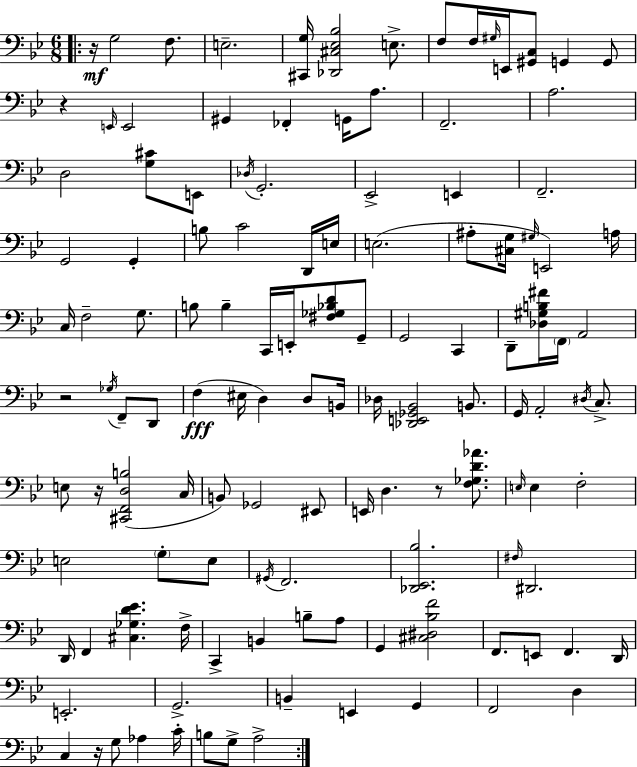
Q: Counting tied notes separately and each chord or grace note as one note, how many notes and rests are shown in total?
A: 125